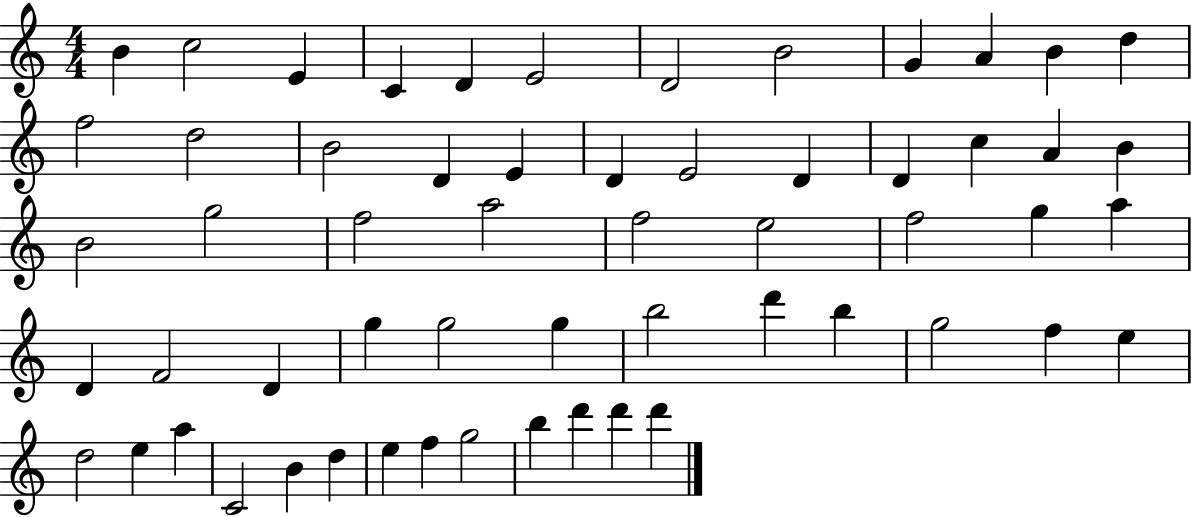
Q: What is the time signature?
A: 4/4